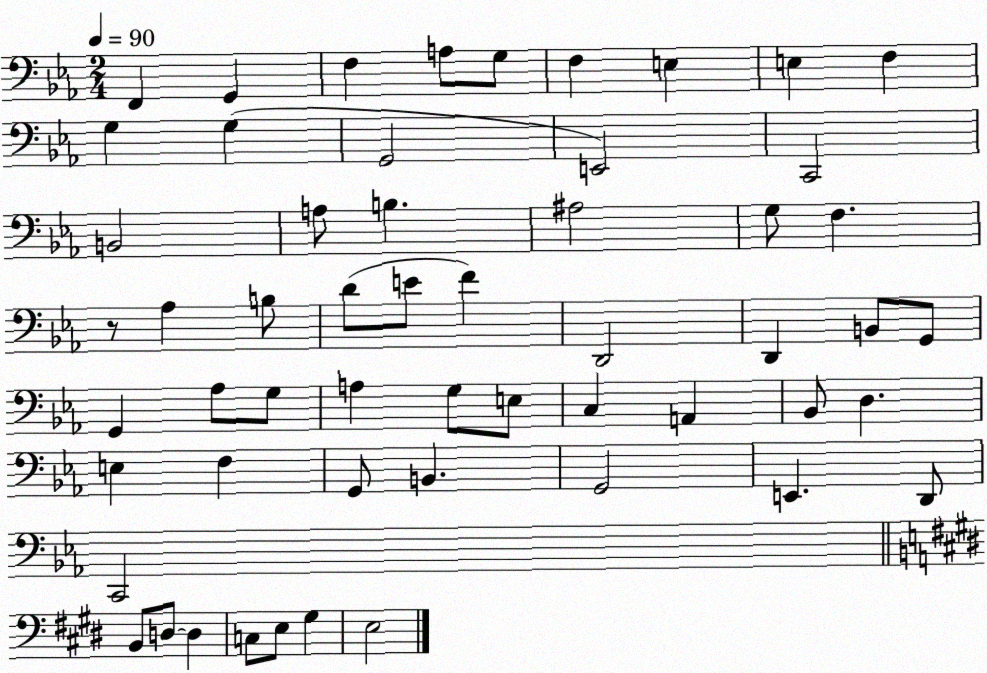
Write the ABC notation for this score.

X:1
T:
M:2/4
L:1/8
Q:1/4=90
K:Eb clef=bass
F,,2 G,,2 | F,2 =A, G, | F,2 =E,2 | =E,2 F,2 |
G,2 (G,2 | G,,4 | =E,,4) | C,,4 |
=B,,4 | =A, =B,3 | ^A,4 | G, F,3 |
z A,2 =B, | (D =E F2) | D,,4 | D,,2 =B,, G,, |
G,,2 A, G, | =A,2 G, =E, | C,2 =A,,2 | B,, D,3 |
=E,2 F,2 | G,, =B,,3 | G,,4 | =E,,3 D,, |
C,,4 ||
K:E clef=bass
B,, =D,- =D,2 | =C, E, G,2 | E,4 |]